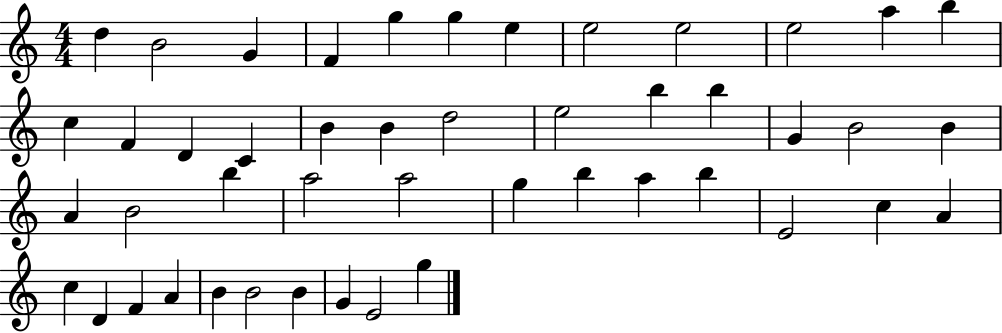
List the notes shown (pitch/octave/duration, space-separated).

D5/q B4/h G4/q F4/q G5/q G5/q E5/q E5/h E5/h E5/h A5/q B5/q C5/q F4/q D4/q C4/q B4/q B4/q D5/h E5/h B5/q B5/q G4/q B4/h B4/q A4/q B4/h B5/q A5/h A5/h G5/q B5/q A5/q B5/q E4/h C5/q A4/q C5/q D4/q F4/q A4/q B4/q B4/h B4/q G4/q E4/h G5/q